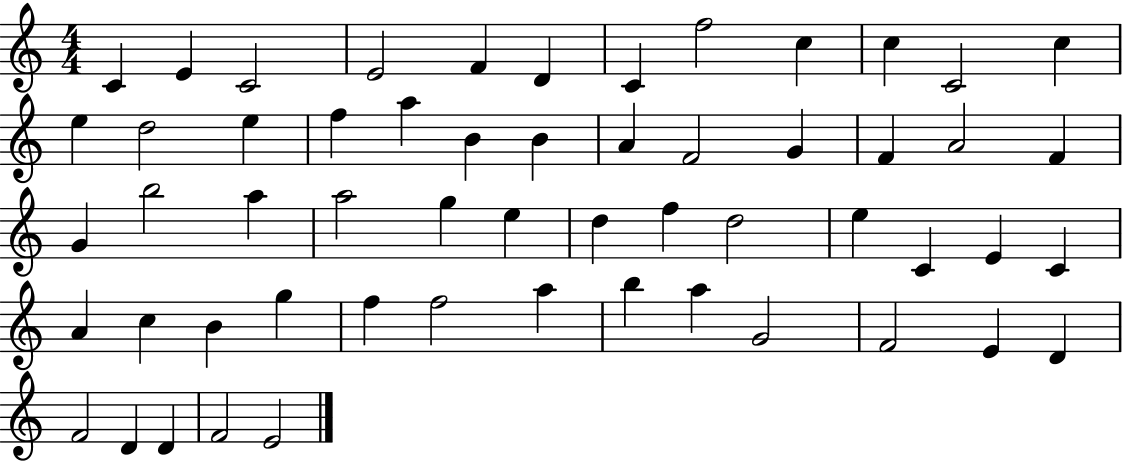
{
  \clef treble
  \numericTimeSignature
  \time 4/4
  \key c \major
  c'4 e'4 c'2 | e'2 f'4 d'4 | c'4 f''2 c''4 | c''4 c'2 c''4 | \break e''4 d''2 e''4 | f''4 a''4 b'4 b'4 | a'4 f'2 g'4 | f'4 a'2 f'4 | \break g'4 b''2 a''4 | a''2 g''4 e''4 | d''4 f''4 d''2 | e''4 c'4 e'4 c'4 | \break a'4 c''4 b'4 g''4 | f''4 f''2 a''4 | b''4 a''4 g'2 | f'2 e'4 d'4 | \break f'2 d'4 d'4 | f'2 e'2 | \bar "|."
}